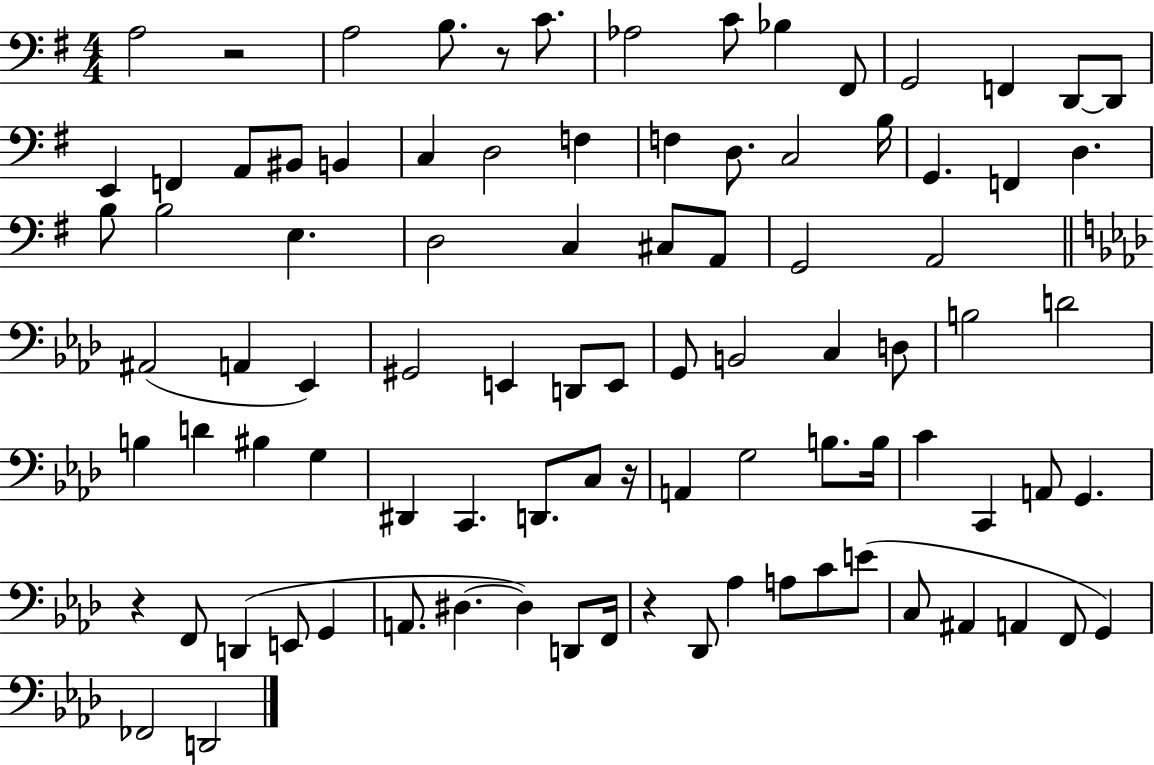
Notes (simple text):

A3/h R/h A3/h B3/e. R/e C4/e. Ab3/h C4/e Bb3/q F#2/e G2/h F2/q D2/e D2/e E2/q F2/q A2/e B#2/e B2/q C3/q D3/h F3/q F3/q D3/e. C3/h B3/s G2/q. F2/q D3/q. B3/e B3/h E3/q. D3/h C3/q C#3/e A2/e G2/h A2/h A#2/h A2/q Eb2/q G#2/h E2/q D2/e E2/e G2/e B2/h C3/q D3/e B3/h D4/h B3/q D4/q B#3/q G3/q D#2/q C2/q. D2/e. C3/e R/s A2/q G3/h B3/e. B3/s C4/q C2/q A2/e G2/q. R/q F2/e D2/q E2/e G2/q A2/e. D#3/q. D#3/q D2/e F2/s R/q Db2/e Ab3/q A3/e C4/e E4/e C3/e A#2/q A2/q F2/e G2/q Fb2/h D2/h